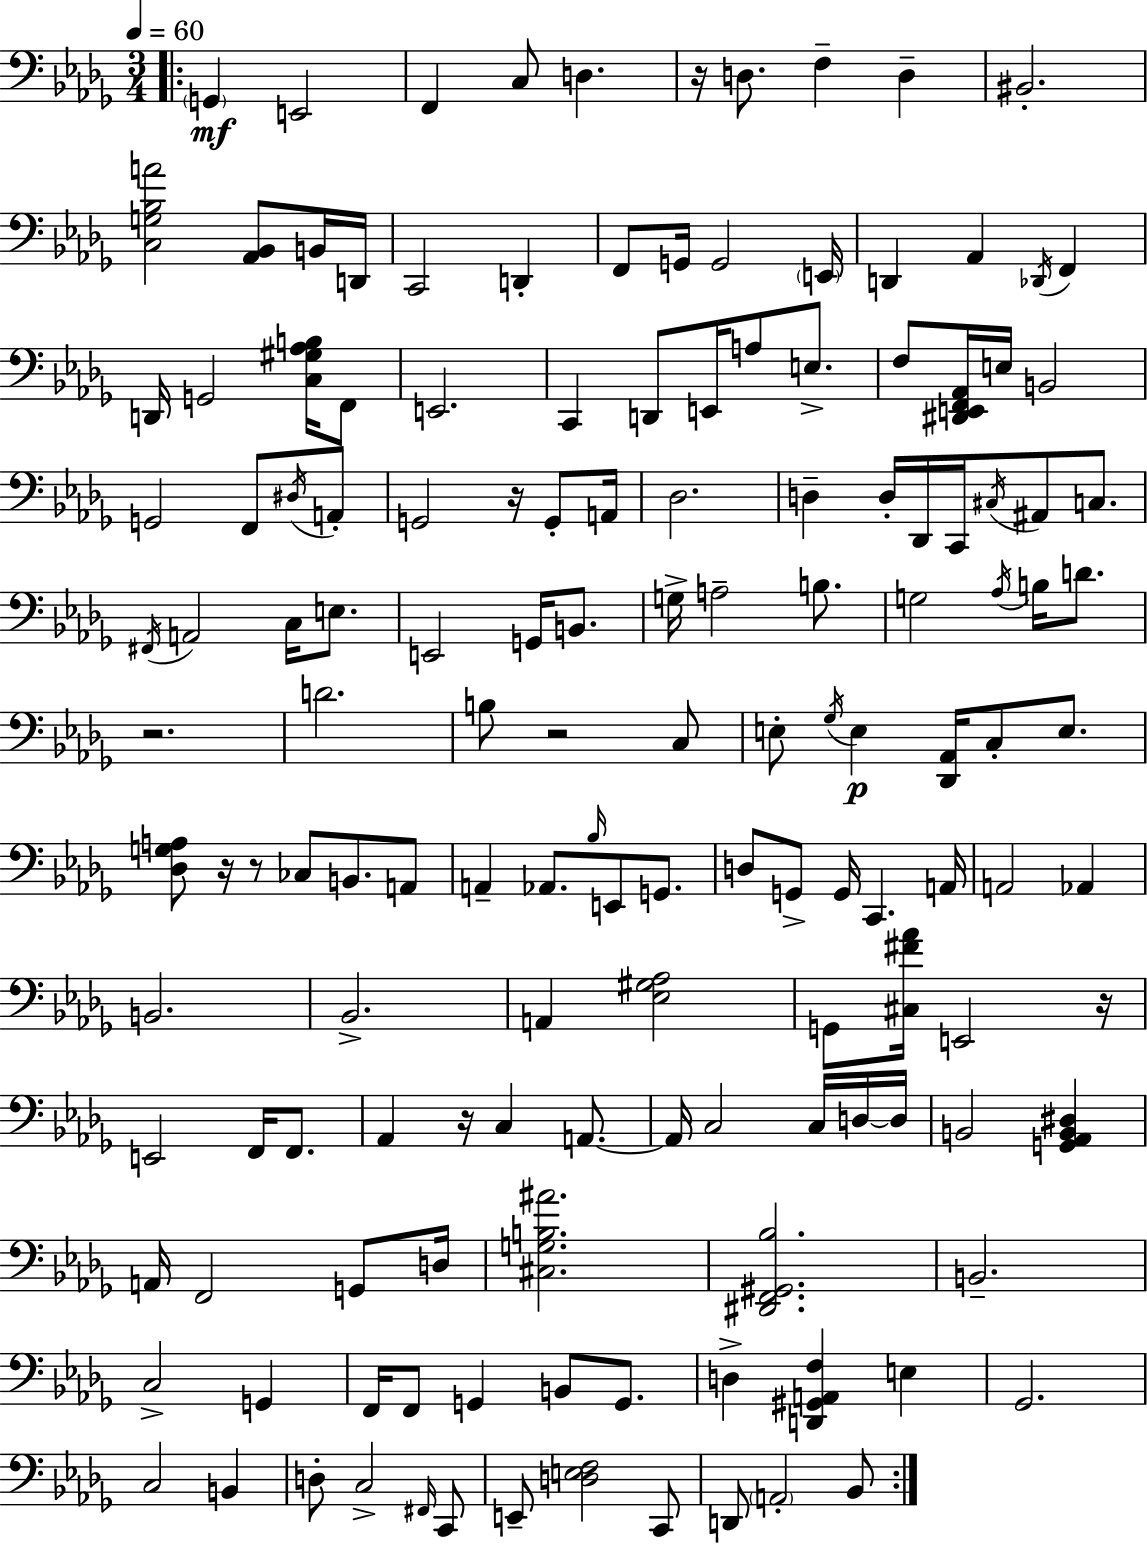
G2/q E2/h F2/q C3/e D3/q. R/s D3/e. F3/q D3/q B#2/h. [C3,G3,Bb3,A4]/h [Ab2,Bb2]/e B2/s D2/s C2/h D2/q F2/e G2/s G2/h E2/s D2/q Ab2/q {Db2/s} F2/q D2/s G2/h [C3,G#3,Ab3,B3]/s F2/e E2/h. C2/q D2/e E2/s A3/e E3/e. F3/e [D#2,E2,F2,Ab2]/s E3/s B2/h G2/h F2/e {D#3/s} A2/e G2/h R/s G2/e A2/s Db3/h. D3/q D3/s Db2/s C2/s {C#3/s} A#2/e C3/e. {F#2/s} A2/h C3/s E3/e. E2/h G2/s B2/e. G3/s A3/h B3/e. G3/h {Ab3/s} B3/s D4/e. R/h. D4/h. B3/e R/h C3/e E3/e {Gb3/s} E3/q [Db2,Ab2]/s C3/e E3/e. [Db3,G3,A3]/e R/s R/e Cb3/e B2/e. A2/e A2/q Ab2/e. {Bb3/s} E2/e G2/e. D3/e G2/e G2/s C2/q. A2/s A2/h Ab2/q B2/h. Bb2/h. A2/q [Eb3,G#3,Ab3]/h G2/e [C#3,F#4,Ab4]/s E2/h R/s E2/h F2/s F2/e. Ab2/q R/s C3/q A2/e. A2/s C3/h C3/s D3/s D3/s B2/h [G2,Ab2,B2,D#3]/q A2/s F2/h G2/e D3/s [C#3,G3,B3,A#4]/h. [D#2,F2,G#2,Bb3]/h. B2/h. C3/h G2/q F2/s F2/e G2/q B2/e G2/e. D3/q [D2,G#2,A2,F3]/q E3/q Gb2/h. C3/h B2/q D3/e C3/h {F#2/s} C2/e E2/e [D3,E3,F3]/h C2/e D2/e A2/h Bb2/e